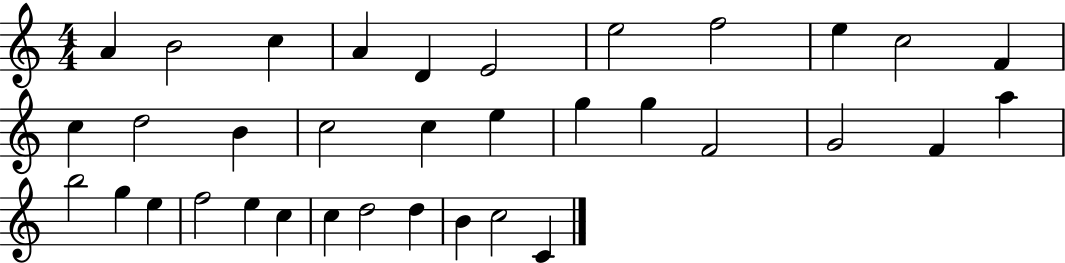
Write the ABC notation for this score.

X:1
T:
M:4/4
L:1/8
K:C
A2 B4 c2 | A2 D2 E4 | e4 f4 | e2 c4 F2 |
c2 d4 B2 | c4 c2 e2 | g2 g2 F4 | G4 F2 a2 |
b4 g2 e2 | f4 e2 c2 | c2 d4 d2 | B2 c4 C2 |]